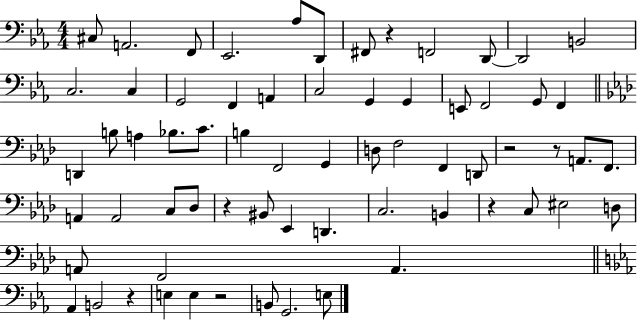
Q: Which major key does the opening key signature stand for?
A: Eb major